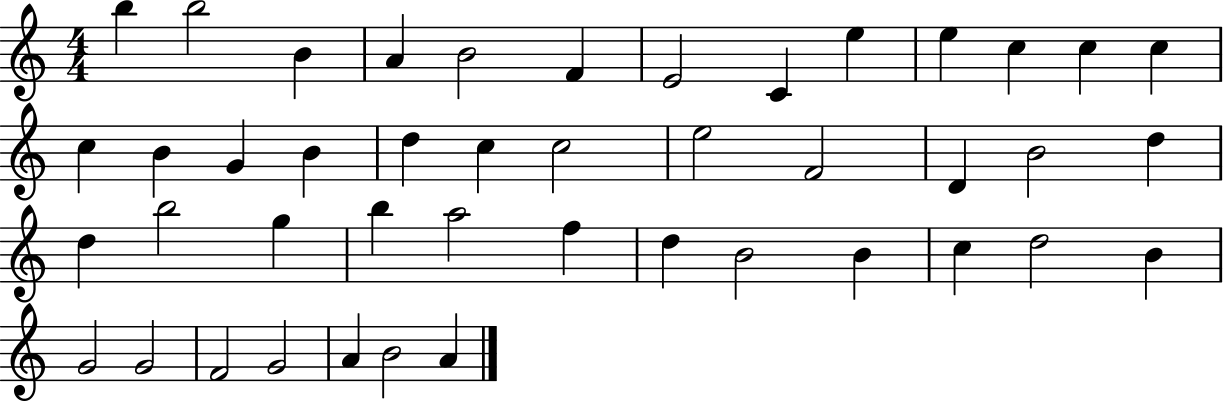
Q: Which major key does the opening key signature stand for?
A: C major